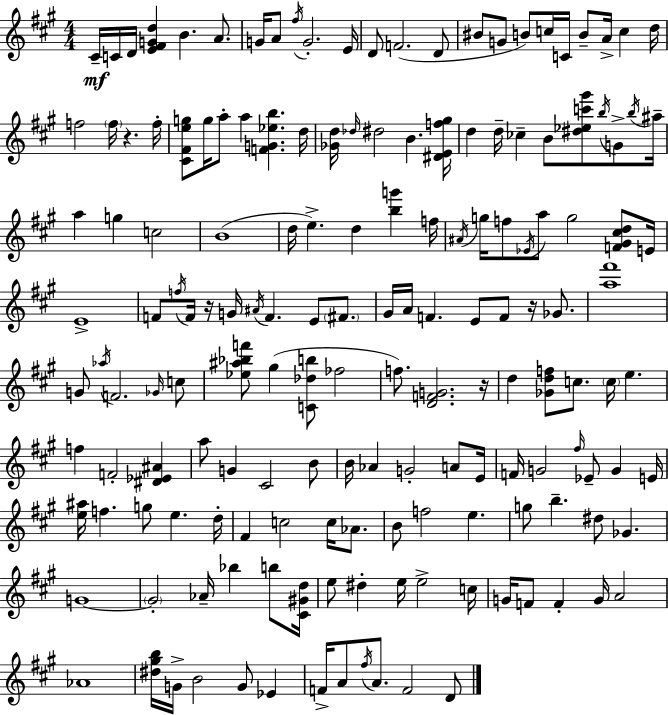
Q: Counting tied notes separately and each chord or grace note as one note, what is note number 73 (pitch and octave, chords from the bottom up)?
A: G#4